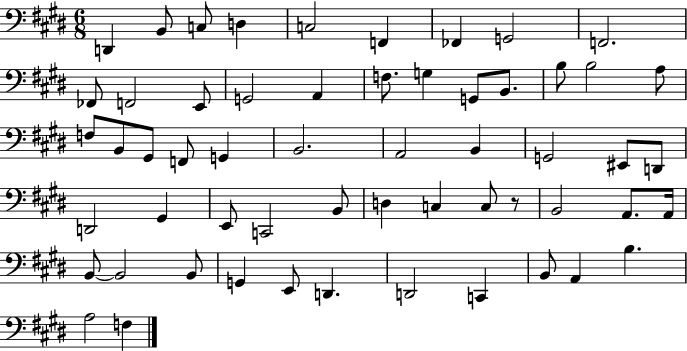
X:1
T:
M:6/8
L:1/8
K:E clef=bass
=D,,2 B,, =C, =D,2 | =C,4 =F,,2 | _F,,2 =G,,4 | =F,,6 |
_F,, =F,,4 E,, | =G,,4 A,,2 | =F,3/2 =G,2 =G,, B,,3/2 | B, B,4 A, |
=F, B,, G,, =F,, =G,,2 | B,,6 | A,,4 B,,2 | =G,,4 ^E,, =D,, |
=D,,4 G,,2 | E,, =C,,4 B,, | =D,2 =C,2 =C, z | B,,4 A,,3/2 A,,/2 |
B,,- B,,4 B,, | =G,,2 E,, =D,,3 | =D,,4 =C,,2 | B,, A,,2 B,3 |
A,4 =F,2 |]